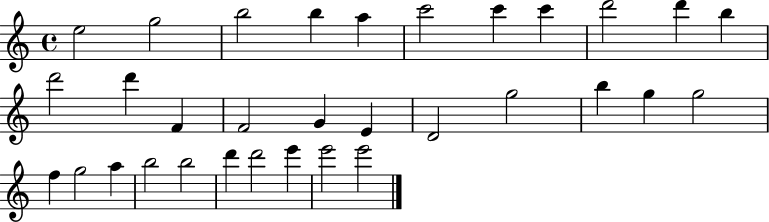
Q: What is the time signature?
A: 4/4